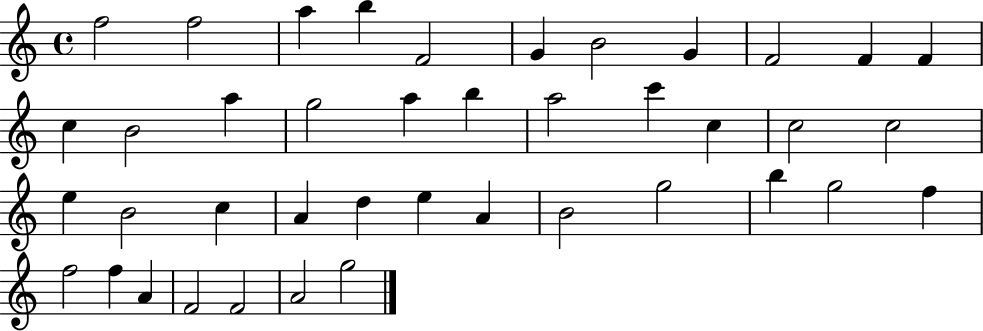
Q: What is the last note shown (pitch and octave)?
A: G5